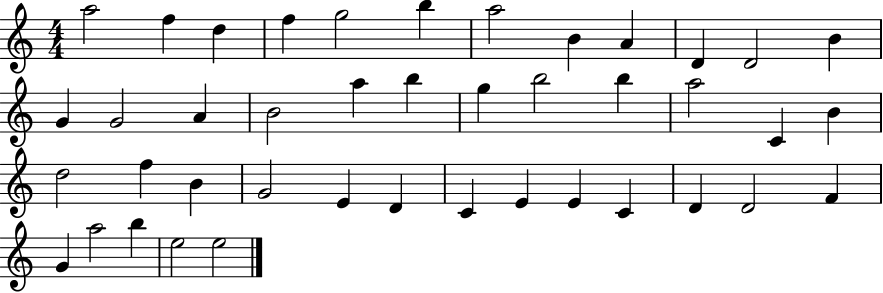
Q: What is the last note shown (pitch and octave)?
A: E5